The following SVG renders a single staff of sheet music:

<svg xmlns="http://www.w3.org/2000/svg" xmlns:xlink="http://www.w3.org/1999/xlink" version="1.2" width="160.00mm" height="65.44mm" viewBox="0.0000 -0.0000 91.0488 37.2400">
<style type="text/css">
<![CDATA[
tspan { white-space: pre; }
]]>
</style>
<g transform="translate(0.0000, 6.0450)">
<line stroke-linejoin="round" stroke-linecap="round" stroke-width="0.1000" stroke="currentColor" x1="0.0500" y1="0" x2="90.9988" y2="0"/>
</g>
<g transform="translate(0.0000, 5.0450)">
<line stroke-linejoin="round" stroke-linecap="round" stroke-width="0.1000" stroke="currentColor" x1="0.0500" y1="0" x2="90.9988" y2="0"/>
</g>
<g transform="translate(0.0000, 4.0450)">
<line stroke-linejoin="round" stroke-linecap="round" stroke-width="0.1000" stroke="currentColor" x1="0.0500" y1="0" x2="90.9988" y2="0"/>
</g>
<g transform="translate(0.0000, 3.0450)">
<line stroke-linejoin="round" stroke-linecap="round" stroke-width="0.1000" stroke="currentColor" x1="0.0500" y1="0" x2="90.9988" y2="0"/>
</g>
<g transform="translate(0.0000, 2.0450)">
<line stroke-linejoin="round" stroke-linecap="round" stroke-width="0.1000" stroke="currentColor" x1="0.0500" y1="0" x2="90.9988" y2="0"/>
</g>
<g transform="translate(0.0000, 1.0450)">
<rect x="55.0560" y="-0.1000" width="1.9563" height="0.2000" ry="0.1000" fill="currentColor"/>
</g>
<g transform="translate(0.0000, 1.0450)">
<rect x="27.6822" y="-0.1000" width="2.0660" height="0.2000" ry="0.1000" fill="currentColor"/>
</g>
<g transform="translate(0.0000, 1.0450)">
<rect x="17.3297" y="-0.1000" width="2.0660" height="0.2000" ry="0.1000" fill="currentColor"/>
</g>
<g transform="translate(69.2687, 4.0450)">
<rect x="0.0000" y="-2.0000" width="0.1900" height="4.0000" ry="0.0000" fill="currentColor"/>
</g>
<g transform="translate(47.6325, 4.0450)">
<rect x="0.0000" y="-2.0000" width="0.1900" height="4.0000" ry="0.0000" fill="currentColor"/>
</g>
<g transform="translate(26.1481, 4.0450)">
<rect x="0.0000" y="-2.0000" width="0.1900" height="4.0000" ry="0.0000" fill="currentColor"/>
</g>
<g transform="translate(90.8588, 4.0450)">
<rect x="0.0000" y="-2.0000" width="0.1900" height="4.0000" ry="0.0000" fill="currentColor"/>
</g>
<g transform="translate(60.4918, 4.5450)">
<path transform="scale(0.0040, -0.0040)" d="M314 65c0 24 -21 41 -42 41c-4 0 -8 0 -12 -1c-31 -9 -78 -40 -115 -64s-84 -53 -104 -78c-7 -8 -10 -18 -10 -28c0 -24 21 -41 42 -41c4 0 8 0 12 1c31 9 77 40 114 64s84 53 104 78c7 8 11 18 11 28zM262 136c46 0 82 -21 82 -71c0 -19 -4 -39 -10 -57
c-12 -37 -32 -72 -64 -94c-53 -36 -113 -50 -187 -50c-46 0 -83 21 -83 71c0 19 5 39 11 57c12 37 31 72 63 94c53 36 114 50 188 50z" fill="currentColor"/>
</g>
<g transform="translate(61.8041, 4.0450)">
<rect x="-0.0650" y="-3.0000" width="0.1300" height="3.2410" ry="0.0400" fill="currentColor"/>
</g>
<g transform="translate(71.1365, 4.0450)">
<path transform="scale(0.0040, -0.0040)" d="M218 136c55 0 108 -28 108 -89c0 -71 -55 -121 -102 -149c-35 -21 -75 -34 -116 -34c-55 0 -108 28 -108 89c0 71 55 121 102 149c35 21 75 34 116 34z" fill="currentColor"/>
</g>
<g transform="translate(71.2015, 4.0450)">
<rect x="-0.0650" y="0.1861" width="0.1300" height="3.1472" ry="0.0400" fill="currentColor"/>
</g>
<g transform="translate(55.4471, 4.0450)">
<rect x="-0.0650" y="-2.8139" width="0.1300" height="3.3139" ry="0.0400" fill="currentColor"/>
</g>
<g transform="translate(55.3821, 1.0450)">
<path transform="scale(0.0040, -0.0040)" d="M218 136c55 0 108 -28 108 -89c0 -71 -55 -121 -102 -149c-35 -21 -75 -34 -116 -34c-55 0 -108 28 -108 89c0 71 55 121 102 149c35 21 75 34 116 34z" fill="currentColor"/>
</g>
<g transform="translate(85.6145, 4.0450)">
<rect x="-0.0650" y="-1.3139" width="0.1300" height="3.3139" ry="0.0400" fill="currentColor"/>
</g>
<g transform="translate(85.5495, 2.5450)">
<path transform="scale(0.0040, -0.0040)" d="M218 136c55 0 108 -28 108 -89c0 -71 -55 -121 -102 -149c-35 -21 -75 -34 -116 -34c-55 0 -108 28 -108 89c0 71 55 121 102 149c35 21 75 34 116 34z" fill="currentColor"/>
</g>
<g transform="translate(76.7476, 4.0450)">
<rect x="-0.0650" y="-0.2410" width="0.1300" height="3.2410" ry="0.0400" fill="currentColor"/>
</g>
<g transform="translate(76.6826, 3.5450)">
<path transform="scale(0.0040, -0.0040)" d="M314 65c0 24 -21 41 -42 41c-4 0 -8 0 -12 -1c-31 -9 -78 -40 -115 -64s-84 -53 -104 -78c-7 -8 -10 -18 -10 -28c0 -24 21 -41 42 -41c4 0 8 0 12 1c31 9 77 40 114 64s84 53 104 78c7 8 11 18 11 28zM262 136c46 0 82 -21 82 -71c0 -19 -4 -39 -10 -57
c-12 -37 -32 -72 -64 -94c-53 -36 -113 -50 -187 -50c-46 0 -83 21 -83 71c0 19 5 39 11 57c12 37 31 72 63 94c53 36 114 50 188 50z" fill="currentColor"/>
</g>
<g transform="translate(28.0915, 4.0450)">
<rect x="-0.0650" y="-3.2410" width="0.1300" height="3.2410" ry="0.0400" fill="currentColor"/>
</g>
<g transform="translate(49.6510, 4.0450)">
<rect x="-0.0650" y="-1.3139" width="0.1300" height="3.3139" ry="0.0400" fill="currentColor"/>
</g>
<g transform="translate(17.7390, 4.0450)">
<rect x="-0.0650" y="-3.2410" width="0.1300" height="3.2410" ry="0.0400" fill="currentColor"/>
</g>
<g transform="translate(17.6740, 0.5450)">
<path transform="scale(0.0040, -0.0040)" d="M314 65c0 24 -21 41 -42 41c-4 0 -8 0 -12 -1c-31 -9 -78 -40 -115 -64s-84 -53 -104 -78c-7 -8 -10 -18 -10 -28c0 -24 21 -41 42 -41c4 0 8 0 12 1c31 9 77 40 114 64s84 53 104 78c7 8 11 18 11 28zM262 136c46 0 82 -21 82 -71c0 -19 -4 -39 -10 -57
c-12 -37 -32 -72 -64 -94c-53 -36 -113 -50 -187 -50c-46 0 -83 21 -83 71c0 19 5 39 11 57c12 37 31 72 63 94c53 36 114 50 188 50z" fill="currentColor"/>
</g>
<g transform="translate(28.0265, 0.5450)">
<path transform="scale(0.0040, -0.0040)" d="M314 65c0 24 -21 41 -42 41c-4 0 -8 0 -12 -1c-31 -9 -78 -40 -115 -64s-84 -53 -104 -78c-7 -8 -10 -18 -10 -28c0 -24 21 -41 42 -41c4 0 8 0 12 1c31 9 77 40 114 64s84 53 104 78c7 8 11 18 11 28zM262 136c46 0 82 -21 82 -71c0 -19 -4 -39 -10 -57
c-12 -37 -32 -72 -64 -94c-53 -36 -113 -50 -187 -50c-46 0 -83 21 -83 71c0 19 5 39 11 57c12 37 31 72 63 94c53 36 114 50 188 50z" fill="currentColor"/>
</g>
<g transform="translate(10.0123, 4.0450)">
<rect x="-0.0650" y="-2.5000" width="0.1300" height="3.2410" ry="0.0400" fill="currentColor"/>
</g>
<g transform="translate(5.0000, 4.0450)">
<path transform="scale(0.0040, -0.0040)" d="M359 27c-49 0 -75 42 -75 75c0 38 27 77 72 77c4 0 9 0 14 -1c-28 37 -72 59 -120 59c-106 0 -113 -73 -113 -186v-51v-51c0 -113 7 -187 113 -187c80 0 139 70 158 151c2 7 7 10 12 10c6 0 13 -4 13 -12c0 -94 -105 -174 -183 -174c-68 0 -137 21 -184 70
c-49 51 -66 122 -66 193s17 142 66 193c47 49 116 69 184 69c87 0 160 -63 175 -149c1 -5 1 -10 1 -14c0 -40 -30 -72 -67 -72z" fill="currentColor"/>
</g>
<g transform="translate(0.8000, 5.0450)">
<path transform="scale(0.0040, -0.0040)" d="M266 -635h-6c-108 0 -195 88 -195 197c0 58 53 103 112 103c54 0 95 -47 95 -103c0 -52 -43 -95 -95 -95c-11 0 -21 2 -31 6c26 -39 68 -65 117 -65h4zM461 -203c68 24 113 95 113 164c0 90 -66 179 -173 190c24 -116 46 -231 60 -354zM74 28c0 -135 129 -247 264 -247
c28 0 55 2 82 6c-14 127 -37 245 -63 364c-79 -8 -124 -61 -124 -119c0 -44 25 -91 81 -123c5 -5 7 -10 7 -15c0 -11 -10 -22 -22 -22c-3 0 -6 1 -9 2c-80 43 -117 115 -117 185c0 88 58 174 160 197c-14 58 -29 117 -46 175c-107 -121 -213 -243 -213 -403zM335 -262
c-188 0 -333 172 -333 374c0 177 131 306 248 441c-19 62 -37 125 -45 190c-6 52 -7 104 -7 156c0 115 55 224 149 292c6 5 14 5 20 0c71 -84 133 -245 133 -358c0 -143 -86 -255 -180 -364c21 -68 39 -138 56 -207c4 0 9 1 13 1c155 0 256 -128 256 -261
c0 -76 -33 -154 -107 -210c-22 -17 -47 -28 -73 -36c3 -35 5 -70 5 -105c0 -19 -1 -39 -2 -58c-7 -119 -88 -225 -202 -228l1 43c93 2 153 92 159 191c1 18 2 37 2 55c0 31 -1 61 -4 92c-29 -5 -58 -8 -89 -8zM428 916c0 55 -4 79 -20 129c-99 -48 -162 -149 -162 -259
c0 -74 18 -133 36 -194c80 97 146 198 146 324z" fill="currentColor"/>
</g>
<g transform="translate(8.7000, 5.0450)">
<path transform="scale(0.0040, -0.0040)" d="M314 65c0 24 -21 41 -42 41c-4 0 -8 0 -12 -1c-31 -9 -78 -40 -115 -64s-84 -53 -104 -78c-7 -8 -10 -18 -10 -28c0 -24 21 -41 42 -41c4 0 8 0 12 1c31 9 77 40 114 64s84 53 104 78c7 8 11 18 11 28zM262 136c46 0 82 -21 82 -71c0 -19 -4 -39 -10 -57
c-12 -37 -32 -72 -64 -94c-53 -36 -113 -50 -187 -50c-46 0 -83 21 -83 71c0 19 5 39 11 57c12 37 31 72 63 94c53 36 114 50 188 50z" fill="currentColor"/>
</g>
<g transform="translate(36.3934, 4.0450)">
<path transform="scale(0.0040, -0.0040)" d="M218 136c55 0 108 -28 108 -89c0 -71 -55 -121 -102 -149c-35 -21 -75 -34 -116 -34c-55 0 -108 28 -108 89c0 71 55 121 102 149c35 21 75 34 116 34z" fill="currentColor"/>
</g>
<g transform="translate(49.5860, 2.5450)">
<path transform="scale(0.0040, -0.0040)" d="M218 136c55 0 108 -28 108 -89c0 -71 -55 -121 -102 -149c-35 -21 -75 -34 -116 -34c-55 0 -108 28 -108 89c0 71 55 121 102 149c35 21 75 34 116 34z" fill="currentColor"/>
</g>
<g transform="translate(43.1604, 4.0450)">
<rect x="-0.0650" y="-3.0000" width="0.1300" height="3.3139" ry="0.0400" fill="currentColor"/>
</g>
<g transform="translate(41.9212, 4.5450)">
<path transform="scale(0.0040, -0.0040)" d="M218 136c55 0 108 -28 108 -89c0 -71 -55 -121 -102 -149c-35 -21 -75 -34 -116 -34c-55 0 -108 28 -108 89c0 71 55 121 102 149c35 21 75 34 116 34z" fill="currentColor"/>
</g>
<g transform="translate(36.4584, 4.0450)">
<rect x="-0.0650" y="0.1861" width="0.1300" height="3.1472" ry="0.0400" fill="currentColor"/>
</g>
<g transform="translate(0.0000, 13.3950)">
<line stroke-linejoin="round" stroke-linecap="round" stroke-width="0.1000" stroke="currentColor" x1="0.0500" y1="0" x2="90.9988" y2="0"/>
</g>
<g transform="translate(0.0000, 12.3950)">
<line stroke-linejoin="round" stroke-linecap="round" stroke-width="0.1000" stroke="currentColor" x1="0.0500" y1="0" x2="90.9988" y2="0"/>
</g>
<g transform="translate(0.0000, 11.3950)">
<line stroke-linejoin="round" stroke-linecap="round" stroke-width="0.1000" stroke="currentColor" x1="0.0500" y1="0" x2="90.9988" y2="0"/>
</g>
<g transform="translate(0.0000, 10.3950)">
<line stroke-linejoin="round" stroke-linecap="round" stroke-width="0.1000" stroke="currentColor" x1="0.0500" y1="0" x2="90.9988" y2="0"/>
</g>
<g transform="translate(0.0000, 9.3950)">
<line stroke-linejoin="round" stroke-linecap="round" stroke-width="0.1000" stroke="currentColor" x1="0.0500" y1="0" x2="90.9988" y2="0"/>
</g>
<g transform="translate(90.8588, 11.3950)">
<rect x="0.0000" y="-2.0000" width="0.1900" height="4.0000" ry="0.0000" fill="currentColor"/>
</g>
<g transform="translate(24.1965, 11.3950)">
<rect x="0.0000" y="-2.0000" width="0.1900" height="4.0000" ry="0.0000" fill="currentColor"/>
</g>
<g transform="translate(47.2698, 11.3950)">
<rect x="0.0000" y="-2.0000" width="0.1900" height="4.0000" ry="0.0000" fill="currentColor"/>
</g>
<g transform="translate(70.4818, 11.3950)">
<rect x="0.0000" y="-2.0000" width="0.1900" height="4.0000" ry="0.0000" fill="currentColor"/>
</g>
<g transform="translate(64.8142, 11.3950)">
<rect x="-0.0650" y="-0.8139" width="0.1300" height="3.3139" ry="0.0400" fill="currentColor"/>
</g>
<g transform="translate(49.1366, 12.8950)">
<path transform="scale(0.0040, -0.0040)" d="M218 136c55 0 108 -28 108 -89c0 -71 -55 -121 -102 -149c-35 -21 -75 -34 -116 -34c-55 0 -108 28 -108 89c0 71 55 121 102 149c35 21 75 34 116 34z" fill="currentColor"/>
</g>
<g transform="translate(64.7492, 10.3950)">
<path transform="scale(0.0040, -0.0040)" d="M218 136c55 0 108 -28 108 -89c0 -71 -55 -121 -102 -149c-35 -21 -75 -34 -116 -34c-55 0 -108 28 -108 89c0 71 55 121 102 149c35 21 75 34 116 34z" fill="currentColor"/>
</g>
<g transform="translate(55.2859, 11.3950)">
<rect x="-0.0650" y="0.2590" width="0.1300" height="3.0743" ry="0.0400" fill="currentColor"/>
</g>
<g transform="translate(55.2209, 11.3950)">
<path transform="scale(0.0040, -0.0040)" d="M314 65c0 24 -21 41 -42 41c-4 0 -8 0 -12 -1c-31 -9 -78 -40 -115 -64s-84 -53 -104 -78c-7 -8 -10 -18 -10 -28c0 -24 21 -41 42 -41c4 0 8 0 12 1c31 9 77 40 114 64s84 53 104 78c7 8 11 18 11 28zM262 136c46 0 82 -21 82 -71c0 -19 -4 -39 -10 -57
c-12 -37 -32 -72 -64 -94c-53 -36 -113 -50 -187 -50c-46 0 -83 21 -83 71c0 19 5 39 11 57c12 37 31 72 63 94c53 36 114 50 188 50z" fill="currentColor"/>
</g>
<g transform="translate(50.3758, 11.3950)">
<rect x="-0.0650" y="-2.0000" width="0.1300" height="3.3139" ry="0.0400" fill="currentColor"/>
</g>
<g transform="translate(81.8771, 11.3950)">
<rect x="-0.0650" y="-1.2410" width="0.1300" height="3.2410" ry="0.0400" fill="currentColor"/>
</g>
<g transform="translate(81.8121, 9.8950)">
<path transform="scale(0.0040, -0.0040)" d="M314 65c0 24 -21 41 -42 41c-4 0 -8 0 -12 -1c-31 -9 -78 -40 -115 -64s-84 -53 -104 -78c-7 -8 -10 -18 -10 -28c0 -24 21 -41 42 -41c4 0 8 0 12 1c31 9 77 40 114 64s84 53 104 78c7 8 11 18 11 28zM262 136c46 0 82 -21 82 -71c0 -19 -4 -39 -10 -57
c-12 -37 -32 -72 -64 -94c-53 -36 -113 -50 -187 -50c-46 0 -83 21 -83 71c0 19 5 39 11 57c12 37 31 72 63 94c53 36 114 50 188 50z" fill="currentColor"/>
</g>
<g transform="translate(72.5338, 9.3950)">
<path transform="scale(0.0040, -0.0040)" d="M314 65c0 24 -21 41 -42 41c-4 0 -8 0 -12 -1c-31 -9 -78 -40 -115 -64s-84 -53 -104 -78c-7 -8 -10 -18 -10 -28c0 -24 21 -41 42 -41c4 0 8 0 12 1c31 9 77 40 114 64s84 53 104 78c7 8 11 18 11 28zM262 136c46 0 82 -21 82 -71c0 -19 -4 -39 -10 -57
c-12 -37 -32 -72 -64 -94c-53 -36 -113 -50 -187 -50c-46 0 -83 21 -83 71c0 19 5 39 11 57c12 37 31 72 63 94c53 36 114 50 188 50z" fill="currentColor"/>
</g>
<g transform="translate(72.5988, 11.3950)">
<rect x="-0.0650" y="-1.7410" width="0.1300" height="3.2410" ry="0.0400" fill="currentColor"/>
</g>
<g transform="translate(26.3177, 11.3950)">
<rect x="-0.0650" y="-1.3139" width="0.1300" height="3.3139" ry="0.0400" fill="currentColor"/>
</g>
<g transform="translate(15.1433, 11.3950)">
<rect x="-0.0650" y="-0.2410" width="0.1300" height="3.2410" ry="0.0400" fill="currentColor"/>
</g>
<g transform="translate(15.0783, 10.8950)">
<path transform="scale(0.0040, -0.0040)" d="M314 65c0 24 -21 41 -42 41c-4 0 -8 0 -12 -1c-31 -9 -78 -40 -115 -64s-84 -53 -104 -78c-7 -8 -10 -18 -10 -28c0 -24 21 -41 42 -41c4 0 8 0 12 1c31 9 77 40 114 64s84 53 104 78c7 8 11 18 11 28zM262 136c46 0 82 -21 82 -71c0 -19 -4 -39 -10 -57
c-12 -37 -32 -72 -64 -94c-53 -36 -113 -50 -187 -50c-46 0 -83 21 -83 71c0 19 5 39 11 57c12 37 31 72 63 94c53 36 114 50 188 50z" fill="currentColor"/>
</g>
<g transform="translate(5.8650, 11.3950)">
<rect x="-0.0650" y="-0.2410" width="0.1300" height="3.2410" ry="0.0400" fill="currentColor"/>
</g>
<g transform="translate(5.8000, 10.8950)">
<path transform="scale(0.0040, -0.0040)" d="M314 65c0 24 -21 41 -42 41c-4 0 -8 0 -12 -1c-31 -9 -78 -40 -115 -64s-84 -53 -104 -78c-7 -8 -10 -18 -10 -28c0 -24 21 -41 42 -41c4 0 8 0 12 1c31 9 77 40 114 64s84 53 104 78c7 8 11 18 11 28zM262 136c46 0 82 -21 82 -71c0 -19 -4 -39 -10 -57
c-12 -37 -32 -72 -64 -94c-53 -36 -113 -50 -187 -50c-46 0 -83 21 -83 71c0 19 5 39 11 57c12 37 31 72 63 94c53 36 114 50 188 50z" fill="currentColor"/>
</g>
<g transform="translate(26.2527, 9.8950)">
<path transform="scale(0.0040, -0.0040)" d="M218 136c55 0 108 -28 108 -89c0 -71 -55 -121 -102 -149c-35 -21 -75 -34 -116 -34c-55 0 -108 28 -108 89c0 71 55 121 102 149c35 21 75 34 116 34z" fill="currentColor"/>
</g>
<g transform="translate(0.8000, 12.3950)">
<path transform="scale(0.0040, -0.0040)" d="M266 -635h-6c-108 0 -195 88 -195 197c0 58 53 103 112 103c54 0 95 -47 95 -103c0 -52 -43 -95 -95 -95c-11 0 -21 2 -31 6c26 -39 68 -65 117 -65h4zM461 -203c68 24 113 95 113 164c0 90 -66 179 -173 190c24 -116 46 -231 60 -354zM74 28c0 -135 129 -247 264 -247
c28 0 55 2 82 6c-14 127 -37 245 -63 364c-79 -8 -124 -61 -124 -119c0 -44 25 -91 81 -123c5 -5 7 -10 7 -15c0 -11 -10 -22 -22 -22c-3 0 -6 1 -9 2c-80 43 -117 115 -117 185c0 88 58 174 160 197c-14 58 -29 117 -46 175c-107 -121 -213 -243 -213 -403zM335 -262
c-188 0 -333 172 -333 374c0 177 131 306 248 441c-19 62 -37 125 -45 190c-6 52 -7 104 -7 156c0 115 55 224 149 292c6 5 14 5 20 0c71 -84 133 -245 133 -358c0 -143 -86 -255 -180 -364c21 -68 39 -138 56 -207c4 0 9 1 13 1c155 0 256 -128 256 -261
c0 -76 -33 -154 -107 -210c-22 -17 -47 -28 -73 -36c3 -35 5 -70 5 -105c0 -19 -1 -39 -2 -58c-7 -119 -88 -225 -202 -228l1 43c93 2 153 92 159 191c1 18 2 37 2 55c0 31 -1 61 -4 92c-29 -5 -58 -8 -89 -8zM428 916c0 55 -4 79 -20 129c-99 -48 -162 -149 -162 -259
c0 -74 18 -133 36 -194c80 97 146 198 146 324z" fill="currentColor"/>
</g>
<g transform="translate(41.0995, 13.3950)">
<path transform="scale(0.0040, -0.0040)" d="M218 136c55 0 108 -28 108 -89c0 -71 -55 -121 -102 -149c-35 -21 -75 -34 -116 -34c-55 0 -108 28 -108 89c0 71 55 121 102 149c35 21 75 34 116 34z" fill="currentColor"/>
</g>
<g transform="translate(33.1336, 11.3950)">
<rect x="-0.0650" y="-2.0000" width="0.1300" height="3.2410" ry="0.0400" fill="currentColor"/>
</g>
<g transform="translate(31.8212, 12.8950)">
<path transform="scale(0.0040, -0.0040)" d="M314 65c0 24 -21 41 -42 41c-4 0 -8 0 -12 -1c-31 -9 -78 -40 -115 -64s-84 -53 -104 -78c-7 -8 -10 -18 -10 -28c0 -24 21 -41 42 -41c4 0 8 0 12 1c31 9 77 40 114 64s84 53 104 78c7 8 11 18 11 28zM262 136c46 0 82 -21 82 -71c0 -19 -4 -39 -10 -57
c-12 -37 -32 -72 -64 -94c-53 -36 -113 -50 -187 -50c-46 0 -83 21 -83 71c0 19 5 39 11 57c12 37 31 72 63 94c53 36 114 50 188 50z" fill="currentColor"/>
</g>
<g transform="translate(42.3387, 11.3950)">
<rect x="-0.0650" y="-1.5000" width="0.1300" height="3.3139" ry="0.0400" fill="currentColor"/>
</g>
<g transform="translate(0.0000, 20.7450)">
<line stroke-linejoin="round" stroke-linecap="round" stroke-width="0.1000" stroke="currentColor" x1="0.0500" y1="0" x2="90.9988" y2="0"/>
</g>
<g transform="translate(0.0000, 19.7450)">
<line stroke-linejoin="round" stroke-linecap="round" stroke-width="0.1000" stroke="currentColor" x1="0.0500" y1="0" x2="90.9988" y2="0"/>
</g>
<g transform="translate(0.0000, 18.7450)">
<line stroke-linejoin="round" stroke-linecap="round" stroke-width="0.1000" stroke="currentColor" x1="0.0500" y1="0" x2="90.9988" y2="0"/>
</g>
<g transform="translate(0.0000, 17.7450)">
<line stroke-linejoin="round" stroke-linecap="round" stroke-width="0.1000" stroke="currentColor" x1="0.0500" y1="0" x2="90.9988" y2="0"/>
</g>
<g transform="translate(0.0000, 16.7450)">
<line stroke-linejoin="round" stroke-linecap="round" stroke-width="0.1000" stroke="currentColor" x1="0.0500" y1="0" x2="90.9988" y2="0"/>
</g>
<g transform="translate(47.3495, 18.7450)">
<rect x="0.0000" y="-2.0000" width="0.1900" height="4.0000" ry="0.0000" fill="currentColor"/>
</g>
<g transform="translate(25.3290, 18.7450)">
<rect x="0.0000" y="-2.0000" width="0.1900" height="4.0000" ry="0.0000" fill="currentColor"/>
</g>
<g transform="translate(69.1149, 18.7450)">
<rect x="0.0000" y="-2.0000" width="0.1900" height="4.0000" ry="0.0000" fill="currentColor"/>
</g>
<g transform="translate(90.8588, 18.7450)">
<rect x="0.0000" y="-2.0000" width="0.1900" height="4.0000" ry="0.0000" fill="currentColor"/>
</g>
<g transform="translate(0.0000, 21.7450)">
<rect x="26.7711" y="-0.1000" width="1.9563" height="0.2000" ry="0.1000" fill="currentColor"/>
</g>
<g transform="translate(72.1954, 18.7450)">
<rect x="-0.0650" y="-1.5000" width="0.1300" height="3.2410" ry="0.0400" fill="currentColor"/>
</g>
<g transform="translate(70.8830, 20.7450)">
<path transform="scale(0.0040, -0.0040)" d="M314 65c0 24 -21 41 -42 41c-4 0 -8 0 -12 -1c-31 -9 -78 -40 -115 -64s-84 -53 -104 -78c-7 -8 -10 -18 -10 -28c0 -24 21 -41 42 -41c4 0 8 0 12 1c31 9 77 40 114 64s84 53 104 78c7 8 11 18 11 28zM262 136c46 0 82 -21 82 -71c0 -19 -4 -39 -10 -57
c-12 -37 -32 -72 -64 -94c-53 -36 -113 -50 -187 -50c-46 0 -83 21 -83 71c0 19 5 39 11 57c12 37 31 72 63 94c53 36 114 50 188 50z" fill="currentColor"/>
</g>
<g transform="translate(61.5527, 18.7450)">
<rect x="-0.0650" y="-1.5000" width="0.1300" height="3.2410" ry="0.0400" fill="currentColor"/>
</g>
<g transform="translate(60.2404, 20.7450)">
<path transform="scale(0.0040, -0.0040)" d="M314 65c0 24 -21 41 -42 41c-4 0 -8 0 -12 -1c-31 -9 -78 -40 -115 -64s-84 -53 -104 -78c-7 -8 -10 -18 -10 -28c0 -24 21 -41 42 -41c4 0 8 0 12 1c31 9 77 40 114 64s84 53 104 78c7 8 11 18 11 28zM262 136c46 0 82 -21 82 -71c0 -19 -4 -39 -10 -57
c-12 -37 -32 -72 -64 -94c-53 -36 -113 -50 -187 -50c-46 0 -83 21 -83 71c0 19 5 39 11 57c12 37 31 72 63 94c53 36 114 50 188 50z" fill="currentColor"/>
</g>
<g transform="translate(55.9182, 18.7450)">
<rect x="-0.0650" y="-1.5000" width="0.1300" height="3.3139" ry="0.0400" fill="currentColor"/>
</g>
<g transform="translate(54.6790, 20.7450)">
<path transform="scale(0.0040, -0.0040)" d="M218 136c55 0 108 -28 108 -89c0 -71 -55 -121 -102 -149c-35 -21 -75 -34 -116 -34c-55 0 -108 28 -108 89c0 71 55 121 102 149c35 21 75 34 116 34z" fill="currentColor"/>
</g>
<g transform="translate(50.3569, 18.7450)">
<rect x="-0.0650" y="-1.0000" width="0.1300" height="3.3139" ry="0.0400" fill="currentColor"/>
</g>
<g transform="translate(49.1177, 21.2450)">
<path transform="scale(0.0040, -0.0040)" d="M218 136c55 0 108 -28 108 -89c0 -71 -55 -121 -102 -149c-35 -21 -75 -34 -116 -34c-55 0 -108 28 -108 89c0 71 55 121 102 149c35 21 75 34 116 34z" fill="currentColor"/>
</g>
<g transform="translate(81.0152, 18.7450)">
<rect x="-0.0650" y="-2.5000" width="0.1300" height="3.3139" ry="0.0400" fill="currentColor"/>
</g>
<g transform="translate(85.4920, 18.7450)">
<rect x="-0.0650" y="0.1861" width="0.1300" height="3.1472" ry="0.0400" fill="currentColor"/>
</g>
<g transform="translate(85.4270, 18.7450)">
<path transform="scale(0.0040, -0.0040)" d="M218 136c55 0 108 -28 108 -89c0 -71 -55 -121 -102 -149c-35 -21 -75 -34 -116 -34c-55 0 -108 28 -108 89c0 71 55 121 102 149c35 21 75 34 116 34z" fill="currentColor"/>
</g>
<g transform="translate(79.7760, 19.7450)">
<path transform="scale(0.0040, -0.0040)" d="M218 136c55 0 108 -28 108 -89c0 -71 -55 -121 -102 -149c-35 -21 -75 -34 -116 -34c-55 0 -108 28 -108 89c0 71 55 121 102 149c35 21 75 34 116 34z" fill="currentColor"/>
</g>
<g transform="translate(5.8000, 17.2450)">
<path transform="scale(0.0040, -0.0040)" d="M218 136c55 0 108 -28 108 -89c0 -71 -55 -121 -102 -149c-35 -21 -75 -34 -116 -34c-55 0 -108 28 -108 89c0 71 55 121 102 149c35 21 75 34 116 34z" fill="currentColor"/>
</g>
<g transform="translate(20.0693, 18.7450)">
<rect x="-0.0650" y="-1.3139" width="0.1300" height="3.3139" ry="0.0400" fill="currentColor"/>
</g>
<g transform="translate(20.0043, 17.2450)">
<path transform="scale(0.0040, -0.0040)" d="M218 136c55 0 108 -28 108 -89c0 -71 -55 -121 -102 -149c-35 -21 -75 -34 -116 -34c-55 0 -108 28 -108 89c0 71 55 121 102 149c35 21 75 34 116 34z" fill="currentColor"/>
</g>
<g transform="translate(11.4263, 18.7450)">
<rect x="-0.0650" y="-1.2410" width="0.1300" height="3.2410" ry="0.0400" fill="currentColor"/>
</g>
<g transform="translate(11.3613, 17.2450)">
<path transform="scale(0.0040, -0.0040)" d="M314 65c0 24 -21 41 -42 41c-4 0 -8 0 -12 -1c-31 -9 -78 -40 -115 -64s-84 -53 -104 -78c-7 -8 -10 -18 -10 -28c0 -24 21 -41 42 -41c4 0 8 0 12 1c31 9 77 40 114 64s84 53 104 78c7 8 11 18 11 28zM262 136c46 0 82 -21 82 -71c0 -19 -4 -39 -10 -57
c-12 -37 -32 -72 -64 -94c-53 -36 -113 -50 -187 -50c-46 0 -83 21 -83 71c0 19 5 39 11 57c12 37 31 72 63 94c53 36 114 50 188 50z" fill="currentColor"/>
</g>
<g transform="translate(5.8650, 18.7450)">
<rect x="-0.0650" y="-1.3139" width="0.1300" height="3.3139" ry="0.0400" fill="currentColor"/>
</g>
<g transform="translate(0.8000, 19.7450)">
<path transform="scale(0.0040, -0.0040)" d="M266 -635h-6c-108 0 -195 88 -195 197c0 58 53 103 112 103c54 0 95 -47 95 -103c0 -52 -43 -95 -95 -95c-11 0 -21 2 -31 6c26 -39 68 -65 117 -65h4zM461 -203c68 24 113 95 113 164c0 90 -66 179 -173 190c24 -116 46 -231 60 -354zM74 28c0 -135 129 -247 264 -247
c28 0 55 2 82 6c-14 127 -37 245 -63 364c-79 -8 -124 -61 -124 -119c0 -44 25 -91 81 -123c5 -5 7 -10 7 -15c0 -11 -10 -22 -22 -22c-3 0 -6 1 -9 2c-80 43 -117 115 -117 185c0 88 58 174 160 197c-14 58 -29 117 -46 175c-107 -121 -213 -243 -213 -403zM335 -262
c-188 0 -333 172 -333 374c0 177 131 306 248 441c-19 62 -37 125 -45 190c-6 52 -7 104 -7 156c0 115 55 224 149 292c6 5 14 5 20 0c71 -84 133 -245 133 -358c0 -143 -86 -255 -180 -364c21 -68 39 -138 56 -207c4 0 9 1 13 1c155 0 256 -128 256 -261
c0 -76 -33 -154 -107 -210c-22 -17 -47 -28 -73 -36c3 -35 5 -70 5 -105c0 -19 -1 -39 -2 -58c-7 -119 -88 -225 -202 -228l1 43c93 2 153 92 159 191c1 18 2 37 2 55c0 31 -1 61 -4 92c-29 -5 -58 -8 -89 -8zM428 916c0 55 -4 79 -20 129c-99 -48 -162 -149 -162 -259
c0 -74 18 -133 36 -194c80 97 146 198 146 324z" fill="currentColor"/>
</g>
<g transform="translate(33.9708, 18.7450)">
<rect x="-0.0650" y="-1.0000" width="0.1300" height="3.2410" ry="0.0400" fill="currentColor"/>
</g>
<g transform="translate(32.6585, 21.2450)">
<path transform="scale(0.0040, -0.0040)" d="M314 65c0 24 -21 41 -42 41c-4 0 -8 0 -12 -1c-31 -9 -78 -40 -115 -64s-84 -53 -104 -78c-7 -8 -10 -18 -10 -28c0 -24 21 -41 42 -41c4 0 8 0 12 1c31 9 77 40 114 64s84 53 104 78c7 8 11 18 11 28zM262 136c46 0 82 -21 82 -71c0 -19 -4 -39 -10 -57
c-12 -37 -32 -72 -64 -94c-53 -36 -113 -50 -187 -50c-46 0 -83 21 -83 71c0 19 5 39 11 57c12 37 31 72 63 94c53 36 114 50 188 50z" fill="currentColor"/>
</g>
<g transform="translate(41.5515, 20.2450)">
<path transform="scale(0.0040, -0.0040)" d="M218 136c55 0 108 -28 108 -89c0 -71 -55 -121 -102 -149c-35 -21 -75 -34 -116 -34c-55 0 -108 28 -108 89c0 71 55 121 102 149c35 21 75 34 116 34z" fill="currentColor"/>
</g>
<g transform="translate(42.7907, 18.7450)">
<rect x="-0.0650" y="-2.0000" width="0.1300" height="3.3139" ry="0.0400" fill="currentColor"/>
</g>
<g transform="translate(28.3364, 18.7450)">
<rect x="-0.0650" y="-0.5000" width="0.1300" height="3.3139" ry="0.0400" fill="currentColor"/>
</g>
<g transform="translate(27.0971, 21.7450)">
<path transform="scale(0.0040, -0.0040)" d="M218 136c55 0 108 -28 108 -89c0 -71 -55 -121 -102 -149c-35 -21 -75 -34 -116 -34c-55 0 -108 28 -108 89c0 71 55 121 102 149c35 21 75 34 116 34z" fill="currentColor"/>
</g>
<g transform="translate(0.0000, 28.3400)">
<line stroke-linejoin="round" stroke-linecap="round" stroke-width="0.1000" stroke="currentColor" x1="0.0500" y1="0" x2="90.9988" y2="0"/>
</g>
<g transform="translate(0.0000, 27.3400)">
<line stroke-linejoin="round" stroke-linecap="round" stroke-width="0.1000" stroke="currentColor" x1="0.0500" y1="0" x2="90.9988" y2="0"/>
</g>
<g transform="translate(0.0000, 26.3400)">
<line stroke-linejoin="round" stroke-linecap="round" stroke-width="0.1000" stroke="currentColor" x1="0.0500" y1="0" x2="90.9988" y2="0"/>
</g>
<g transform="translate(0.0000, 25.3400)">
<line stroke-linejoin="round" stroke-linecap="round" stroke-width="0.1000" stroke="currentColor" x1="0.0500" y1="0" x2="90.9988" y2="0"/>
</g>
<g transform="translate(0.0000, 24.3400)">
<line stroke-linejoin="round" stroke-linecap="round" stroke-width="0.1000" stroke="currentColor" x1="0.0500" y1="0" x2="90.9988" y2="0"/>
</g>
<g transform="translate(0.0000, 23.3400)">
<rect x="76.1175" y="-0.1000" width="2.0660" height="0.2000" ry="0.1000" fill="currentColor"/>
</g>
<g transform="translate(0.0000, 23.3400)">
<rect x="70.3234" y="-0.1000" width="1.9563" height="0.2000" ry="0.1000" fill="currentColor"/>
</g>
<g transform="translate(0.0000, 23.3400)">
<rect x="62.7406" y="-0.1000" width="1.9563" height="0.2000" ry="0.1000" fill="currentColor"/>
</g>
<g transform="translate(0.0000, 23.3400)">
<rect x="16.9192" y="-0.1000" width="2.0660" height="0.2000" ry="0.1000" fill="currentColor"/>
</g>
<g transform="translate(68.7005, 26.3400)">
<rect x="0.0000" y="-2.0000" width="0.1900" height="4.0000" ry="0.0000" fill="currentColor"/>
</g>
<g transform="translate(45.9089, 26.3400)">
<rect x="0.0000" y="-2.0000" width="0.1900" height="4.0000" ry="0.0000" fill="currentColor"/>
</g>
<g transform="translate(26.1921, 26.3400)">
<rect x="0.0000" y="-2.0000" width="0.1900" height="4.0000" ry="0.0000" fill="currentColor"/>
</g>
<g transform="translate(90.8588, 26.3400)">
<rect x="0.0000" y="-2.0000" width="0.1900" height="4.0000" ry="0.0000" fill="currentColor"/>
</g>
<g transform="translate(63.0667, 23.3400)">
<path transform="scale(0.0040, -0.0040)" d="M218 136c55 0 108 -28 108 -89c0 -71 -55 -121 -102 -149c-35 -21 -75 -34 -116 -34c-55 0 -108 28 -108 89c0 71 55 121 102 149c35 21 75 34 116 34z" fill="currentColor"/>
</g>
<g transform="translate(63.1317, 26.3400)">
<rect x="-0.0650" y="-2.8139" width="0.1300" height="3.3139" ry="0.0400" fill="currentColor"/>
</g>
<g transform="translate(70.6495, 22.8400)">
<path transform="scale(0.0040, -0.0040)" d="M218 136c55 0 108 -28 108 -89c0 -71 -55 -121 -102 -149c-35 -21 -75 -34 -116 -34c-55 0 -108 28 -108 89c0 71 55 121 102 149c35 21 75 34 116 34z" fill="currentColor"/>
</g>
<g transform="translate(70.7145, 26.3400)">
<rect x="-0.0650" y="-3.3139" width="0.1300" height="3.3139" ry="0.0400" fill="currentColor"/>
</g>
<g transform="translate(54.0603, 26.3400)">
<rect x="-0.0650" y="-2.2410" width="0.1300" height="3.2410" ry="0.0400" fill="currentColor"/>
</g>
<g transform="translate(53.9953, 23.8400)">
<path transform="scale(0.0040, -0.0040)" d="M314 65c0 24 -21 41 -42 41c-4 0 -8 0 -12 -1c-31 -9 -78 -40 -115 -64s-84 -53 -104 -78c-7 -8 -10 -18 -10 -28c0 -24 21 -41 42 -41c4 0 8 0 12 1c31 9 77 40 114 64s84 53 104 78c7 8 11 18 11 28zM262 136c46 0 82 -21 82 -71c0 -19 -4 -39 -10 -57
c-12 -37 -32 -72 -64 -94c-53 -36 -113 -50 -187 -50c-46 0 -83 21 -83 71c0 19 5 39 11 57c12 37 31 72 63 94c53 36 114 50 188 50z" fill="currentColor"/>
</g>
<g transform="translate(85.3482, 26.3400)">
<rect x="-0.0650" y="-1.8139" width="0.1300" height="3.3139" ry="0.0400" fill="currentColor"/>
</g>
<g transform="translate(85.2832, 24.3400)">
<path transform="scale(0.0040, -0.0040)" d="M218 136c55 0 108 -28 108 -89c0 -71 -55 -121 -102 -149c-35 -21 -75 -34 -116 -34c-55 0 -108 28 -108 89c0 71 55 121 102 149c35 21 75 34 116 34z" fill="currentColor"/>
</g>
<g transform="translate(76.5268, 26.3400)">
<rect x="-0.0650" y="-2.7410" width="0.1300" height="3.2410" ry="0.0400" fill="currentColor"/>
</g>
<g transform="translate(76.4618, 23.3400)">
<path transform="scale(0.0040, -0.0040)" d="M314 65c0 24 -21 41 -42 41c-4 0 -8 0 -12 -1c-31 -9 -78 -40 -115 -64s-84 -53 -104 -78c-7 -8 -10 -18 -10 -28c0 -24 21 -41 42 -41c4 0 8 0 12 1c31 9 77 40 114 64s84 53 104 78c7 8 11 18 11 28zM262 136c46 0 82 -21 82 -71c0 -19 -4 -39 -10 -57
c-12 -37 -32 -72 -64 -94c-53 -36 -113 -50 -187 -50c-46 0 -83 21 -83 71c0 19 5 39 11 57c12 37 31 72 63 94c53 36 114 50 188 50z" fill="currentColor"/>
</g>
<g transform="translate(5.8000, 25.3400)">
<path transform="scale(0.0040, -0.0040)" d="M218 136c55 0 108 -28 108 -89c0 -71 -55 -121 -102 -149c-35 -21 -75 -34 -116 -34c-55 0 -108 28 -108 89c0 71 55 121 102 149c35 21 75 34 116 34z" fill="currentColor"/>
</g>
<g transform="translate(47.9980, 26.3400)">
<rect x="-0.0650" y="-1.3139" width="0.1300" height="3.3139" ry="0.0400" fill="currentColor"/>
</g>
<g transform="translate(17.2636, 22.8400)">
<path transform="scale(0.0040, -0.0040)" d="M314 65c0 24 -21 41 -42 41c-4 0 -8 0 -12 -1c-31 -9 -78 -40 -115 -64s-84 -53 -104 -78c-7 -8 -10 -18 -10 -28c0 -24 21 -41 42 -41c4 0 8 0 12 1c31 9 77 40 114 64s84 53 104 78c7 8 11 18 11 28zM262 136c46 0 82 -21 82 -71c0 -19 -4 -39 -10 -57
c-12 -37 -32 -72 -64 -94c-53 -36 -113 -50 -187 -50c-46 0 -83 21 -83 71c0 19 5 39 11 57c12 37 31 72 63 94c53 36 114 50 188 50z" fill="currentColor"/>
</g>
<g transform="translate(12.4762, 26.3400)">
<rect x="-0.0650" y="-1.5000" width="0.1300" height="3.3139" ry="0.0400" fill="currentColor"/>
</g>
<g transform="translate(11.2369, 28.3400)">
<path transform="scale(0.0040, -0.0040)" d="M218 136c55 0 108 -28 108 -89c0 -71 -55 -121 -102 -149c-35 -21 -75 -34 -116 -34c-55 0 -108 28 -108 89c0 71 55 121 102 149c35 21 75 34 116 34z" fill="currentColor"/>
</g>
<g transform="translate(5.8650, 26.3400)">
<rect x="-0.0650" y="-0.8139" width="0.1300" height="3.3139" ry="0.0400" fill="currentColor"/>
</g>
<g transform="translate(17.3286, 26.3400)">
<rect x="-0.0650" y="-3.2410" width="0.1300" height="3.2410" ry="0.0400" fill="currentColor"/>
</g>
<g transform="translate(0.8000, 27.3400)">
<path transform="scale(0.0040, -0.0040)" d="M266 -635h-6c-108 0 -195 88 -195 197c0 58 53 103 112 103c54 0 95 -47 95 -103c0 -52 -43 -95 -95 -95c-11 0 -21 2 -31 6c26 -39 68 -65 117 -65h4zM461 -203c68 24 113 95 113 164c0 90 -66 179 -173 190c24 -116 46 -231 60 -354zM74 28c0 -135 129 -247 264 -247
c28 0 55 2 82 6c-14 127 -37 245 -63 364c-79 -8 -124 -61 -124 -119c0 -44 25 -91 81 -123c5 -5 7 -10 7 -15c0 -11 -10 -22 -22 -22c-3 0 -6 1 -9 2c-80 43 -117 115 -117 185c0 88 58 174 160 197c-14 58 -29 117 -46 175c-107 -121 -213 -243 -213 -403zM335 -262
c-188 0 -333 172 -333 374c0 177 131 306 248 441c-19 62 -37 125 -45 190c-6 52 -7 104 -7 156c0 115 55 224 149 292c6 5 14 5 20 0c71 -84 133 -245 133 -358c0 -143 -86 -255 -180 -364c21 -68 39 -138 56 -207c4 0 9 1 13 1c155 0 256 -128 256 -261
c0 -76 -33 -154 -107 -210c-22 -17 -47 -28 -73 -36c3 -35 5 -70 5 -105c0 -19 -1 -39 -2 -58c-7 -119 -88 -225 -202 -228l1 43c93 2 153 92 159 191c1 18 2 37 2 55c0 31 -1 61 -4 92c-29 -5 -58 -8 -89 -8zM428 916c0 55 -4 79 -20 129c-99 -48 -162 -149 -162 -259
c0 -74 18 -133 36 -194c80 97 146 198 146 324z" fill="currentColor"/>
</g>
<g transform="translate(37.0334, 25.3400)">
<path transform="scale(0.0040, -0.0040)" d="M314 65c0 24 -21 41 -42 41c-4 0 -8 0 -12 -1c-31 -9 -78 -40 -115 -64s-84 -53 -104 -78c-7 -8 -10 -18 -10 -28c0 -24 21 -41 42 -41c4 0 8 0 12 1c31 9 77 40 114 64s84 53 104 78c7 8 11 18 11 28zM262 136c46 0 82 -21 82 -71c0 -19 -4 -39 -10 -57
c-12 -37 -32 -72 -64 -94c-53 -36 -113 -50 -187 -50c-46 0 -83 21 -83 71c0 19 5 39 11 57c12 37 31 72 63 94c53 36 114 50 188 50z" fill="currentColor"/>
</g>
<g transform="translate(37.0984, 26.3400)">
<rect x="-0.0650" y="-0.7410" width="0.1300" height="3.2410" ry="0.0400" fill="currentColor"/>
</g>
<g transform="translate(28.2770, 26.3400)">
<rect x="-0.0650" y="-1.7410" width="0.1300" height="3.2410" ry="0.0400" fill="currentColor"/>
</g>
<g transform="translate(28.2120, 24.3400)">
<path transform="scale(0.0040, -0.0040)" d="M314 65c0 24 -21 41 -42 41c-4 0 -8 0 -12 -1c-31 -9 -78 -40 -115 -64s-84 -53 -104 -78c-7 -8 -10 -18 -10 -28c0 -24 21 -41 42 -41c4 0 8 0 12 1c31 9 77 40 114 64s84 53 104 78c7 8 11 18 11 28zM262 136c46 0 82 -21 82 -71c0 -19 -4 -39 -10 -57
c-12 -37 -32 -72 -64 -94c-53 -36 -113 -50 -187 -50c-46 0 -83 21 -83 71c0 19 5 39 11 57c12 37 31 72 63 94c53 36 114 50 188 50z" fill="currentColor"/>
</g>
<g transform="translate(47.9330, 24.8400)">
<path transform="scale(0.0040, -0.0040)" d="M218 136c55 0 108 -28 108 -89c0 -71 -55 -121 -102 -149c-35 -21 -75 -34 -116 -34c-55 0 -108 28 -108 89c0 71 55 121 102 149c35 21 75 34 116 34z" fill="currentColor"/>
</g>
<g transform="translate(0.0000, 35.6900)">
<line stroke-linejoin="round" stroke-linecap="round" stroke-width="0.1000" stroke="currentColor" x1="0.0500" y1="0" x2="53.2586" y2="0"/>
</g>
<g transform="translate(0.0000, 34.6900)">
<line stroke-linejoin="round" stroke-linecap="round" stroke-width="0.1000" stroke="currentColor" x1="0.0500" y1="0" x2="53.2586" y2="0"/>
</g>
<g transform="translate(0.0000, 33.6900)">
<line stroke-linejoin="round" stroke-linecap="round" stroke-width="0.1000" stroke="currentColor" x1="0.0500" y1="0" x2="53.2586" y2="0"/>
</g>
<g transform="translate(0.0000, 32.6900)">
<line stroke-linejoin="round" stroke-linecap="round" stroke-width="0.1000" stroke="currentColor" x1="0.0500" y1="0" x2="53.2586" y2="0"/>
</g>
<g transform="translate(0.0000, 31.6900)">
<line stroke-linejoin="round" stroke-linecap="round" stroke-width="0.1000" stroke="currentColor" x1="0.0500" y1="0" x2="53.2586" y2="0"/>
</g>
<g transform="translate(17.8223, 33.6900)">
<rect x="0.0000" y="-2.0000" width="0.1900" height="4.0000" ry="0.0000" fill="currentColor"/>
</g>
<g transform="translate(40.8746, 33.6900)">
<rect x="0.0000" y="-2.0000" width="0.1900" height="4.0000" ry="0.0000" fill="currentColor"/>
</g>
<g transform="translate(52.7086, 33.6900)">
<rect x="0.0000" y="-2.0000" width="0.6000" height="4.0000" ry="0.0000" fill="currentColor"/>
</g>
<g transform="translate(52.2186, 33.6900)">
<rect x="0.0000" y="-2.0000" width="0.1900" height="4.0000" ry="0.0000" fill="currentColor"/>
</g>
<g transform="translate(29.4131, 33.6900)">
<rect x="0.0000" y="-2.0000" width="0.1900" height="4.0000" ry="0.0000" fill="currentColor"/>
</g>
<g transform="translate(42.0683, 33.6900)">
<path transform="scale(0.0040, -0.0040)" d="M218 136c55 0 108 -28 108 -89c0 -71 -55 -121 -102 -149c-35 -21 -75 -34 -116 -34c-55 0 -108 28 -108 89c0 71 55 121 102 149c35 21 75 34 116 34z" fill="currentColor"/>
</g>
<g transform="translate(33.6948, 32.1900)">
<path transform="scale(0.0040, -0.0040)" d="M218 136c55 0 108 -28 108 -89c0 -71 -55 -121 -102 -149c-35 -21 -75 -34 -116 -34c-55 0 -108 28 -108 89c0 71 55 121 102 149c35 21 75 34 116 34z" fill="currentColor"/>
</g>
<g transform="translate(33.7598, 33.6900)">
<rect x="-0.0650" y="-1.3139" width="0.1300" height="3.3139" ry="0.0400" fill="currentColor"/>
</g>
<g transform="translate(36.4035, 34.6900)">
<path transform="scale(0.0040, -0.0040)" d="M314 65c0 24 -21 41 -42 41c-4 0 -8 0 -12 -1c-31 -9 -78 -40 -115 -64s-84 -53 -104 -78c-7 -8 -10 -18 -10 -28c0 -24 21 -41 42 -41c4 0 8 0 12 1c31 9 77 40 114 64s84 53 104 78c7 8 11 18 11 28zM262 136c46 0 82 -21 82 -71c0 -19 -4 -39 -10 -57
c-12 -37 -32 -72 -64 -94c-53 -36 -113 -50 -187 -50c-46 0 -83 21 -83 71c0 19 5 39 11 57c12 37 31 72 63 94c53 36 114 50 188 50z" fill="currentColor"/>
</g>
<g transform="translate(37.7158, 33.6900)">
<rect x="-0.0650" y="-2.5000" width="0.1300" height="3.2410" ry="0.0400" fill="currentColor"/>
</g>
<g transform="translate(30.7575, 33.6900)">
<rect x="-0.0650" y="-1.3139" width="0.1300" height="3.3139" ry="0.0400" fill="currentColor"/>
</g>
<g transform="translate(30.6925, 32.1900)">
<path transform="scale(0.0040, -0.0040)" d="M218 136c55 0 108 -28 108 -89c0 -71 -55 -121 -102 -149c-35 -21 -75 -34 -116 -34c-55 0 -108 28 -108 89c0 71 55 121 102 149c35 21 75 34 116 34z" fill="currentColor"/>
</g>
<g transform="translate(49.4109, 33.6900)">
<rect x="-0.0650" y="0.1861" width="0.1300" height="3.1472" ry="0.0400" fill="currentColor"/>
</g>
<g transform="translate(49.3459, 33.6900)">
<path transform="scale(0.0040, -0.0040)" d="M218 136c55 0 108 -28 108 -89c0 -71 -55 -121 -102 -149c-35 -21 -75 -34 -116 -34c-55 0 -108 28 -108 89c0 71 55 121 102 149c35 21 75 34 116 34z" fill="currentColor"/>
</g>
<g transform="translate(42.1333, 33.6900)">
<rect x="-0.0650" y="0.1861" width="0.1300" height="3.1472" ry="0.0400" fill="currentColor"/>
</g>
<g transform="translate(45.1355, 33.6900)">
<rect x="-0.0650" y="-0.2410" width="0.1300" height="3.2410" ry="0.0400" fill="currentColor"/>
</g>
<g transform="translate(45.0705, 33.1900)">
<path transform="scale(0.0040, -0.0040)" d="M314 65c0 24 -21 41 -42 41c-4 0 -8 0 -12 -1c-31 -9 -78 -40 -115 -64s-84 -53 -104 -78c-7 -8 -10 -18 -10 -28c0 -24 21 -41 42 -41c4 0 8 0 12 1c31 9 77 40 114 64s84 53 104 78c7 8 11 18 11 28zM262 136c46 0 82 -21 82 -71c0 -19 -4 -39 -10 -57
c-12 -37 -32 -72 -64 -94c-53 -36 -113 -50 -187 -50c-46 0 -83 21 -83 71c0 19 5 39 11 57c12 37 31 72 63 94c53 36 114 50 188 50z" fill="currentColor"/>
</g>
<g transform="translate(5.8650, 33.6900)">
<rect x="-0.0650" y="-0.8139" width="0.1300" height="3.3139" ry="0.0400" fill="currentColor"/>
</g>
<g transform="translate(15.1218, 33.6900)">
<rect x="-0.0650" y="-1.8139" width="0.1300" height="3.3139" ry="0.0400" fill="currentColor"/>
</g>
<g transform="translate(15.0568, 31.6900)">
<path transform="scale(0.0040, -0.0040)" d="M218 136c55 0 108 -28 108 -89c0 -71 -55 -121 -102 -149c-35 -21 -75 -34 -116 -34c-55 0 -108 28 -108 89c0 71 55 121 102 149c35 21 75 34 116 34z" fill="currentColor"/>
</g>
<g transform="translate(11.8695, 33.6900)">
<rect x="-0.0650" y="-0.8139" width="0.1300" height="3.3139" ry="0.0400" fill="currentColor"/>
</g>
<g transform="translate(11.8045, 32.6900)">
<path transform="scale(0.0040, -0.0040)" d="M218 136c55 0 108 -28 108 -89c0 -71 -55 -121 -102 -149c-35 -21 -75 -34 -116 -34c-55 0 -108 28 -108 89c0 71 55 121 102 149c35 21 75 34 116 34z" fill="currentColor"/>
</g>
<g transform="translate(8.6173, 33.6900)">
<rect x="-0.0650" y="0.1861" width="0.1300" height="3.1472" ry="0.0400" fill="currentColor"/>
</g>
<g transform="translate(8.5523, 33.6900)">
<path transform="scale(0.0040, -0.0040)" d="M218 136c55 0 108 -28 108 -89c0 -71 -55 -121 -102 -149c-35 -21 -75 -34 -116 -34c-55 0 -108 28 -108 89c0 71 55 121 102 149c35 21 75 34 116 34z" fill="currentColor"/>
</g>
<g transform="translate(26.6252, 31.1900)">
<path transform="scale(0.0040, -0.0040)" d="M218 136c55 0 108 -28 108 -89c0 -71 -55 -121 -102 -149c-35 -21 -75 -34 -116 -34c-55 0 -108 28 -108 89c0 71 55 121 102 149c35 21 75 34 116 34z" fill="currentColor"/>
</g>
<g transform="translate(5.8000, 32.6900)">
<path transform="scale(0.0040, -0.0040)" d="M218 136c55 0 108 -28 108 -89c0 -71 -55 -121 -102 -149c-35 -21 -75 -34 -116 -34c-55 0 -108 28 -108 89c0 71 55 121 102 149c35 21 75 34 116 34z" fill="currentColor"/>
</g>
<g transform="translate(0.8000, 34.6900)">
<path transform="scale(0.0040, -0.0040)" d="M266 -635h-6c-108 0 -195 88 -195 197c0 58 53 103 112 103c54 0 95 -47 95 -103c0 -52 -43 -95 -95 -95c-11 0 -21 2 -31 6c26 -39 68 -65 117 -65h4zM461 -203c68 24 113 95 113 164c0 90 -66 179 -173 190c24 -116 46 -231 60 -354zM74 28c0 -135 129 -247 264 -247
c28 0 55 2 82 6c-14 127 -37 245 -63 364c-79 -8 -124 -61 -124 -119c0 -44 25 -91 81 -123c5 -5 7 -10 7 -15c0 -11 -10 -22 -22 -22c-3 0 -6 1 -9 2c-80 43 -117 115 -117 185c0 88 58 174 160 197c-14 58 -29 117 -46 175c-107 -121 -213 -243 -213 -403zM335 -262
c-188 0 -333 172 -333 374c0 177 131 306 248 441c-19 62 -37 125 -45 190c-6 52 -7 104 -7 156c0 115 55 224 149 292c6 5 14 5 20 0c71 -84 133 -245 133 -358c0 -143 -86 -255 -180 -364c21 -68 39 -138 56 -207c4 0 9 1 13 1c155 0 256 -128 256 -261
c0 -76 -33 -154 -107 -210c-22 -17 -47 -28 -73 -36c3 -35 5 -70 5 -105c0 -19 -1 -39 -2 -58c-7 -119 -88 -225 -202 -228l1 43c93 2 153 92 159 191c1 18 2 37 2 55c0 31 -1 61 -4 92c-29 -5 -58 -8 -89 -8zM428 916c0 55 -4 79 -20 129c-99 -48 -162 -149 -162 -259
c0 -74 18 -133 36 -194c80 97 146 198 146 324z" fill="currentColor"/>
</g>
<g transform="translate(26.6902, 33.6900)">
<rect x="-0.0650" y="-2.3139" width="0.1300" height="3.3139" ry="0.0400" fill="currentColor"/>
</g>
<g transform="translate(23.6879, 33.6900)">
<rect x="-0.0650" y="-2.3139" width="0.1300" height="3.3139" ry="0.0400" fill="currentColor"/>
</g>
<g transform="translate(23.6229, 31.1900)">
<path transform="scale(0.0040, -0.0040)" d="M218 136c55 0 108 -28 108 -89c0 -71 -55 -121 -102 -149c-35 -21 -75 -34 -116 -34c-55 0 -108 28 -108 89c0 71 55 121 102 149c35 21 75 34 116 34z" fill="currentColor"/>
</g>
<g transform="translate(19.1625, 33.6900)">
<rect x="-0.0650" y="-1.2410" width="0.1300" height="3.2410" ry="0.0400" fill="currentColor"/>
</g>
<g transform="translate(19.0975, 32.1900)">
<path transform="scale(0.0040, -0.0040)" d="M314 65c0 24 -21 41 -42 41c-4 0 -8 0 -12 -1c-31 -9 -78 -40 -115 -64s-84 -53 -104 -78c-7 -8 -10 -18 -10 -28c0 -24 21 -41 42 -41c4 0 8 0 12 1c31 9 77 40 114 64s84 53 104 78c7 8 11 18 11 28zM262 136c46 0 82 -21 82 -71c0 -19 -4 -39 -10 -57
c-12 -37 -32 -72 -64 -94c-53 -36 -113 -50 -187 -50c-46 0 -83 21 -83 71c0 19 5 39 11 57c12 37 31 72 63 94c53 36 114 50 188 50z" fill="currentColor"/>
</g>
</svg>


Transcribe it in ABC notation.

X:1
T:
M:C
L:1/8
K:C
G4 b4 | b4 B2 A2 | e2 a2 A4 | B2 c4 e2 |
c4 c4 | e2 F4 E2 | F2 B4 d2 | f4 e4 |
e2 e4 e2 | C2 D4 F2 | D2 E2 E4 | E4 G2 B2 |
d2 E2 b4 | f4 d4 | e2 g4 a2 | b2 a4 f2 |
d2 B2 d2 f2 | e4 g2 g2 | e2 e2 G4 | B2 c4 B2 |]